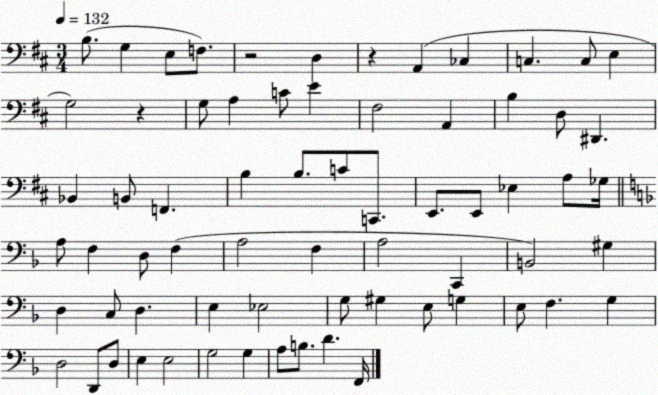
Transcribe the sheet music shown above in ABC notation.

X:1
T:
M:3/4
L:1/8
Q:1/4=132
K:D clef=bass
(B,3/2 G,2 E, =F,3/2) | z4 D,2 | z2 (A,,2 _C,2 | =C,3 =C, E,2 |
G,4) z2 | G, A,2 =C E2 | F,4 A,,2 | B,2 D, ^D,,3 |
_B,,2 =B,, =F,,3 | B,2 B,3/2 =C =C,,3/2 | E,,3/2 E,, _E,2 A, _G,/2 ||
K:F clef=bass
A, F,2 D, (F,2 | A,4 F,2 | A,4 C,,2 | =B,,4) ^G,2 |
D,2 C, D,3 | E,2 _E,4 | G, ^G,2 E, =G,2 | E, F,3 G,2 |
D,4 D,, D, | E,2 E,4 | G,4 G,2 | A, =B,3/2 D3 F,,/2 |]